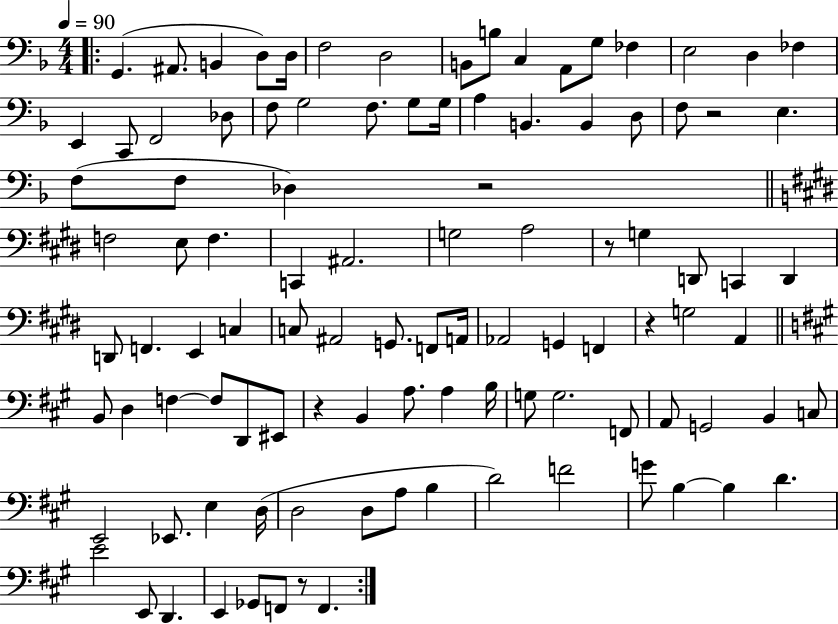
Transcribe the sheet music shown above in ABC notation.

X:1
T:
M:4/4
L:1/8
Q:1/4=90
K:F clef=bass
|: (G,,3 ^A,,3/2 =B,,2 D,) D,/2 | F,4 D,4 | =B,, =B, C,2 A,, G, _F,2 | E,4 D,2 _F,2 |
E,,2 C,, F,,4 _D, | F, G,4 F,3/2 G, G,/2 | A,2 =B,,3 =B,,2 D, | F, z4 E,3 |
(F, F, _D,2) z4 ||
K:E clef=bass
=F,4 E, =F,3 | =C,,2 ^A,,6 | =G,4 A,4 | z =G,2 =D,, =C,,2 =D,,2 |
=D,, =F,,3 E,,2 =C,2 | =C, ^A,,4 =G,,3/2 =F,, =A,,/2 | _A,,4 =G,,2 =F,,2 | z2 =G,4 A,,2 ||
K:A clef=bass
B,, D,2 =F,2- =F, D,, ^E,, | z2 B,,2 A,3/2 A,2 B,/2 | =G, =G,6 =F,, | A,, =G,,4 B,,2 =C, |
E,,4 _E,,3/2 =E,2 (D,/2 | D,4 D, A, B,2 | D4) =F4 | =G B,2- B,2 D3 |
E4 E,, D,,3 | E,,2 _G,, =F,, z =F,,3 :|